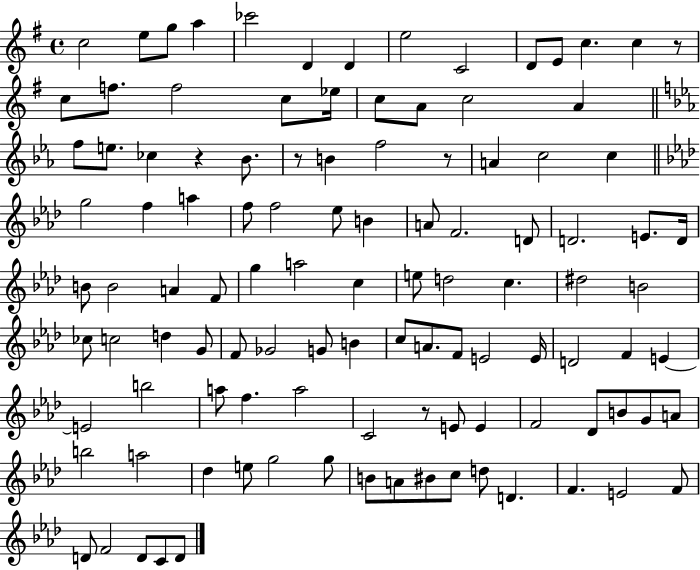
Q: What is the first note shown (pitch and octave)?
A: C5